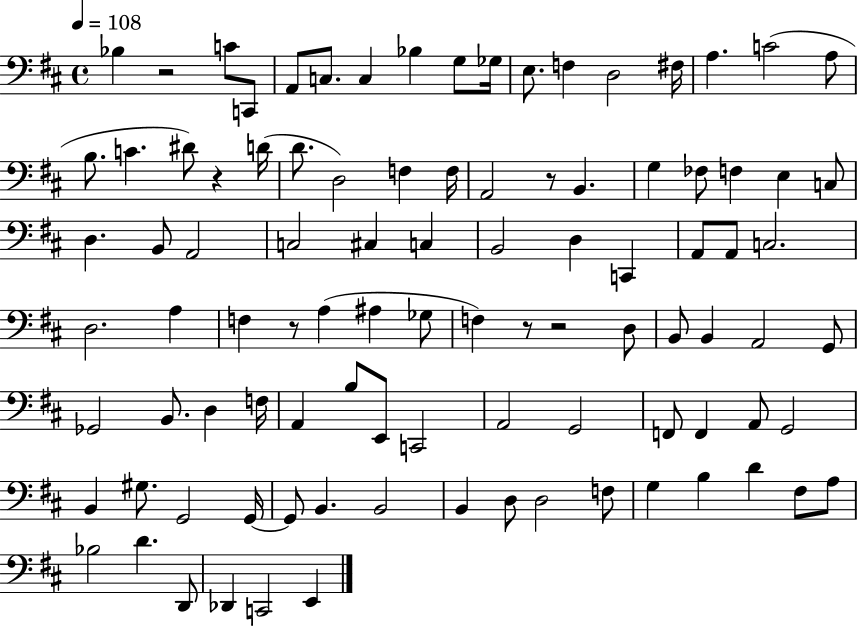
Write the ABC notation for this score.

X:1
T:
M:C
L:1/8
Q:1/4=108
K:D clef=bass
_B,2 z4 =C =C,, | A,, =C,3/2 =C,2 _B,2 G, _G,/2 | E,3/2 =F,2 D,4 ^F,/2 | A,3 (=C4 A, |
B,3/2 =C3 ^D) z2 (=D/2 | D3/2 D,4) =F,2 =F,/2 | A,,4 z B,,3 | G,2 _F, =F,2 E,2 =C, |
D,3 B,, A,,4 | =C,4 ^C,2 =C,2 | B,,4 D,2 =C,,2 | A,, A,, =C,6 |
D,6 A,2 | =F,2 z (A,2 ^A,2 _G, | =F,2) z z4 D, | B,, B,,2 A,,4 G,, |
_G,,4 B,,3/2 D,2 =F,/2 | A,,2 B, E,, =C,,4 | A,,4 G,,4 | =F,, =F,,2 A,, G,,4 |
B,,2 ^G,3/2 =G,,4 =G,,/2- | G,, B,,3 B,,4 | B,,2 D, D,4 =F, | G,2 B,2 D2 F, A, |
_B,4 D3 D,, | _D,,2 =C,,4 E,,2 |]